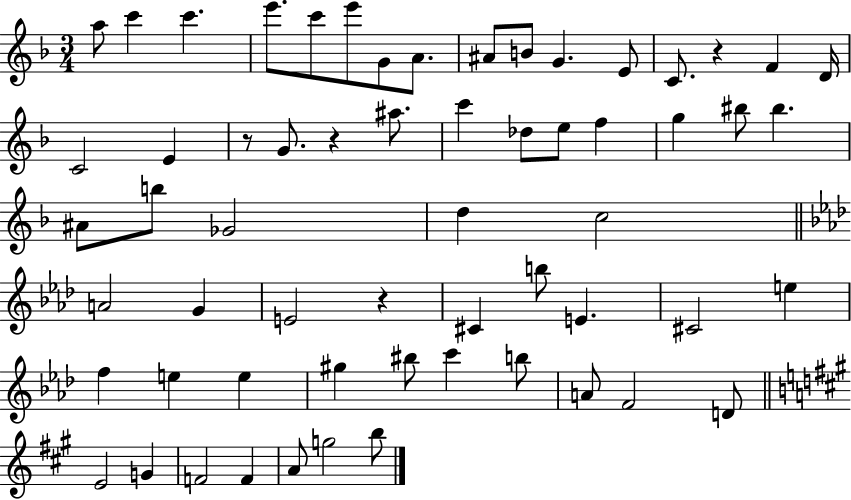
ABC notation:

X:1
T:
M:3/4
L:1/8
K:F
a c'2 c'3 | e'3/2 c' e' G A3/2 | ^A =B G3 E | C3/2 z2 F2 D/2 |
C4 E2 | z G3/2 z2 ^a3/2 | c'2 _d e f2 | g2 ^b ^b3 |
^A =b _G4 | d2 c4 ||
K:Fm
=A4 G2 | =E4 z2 | ^C2 =b =E3 | ^C4 =e2 |
f2 =e2 =e2 | ^g2 ^b c'2 =b | =A F4 =D ||
K:A
E4 =G2 | =F4 =F2 | A =g4 b |]